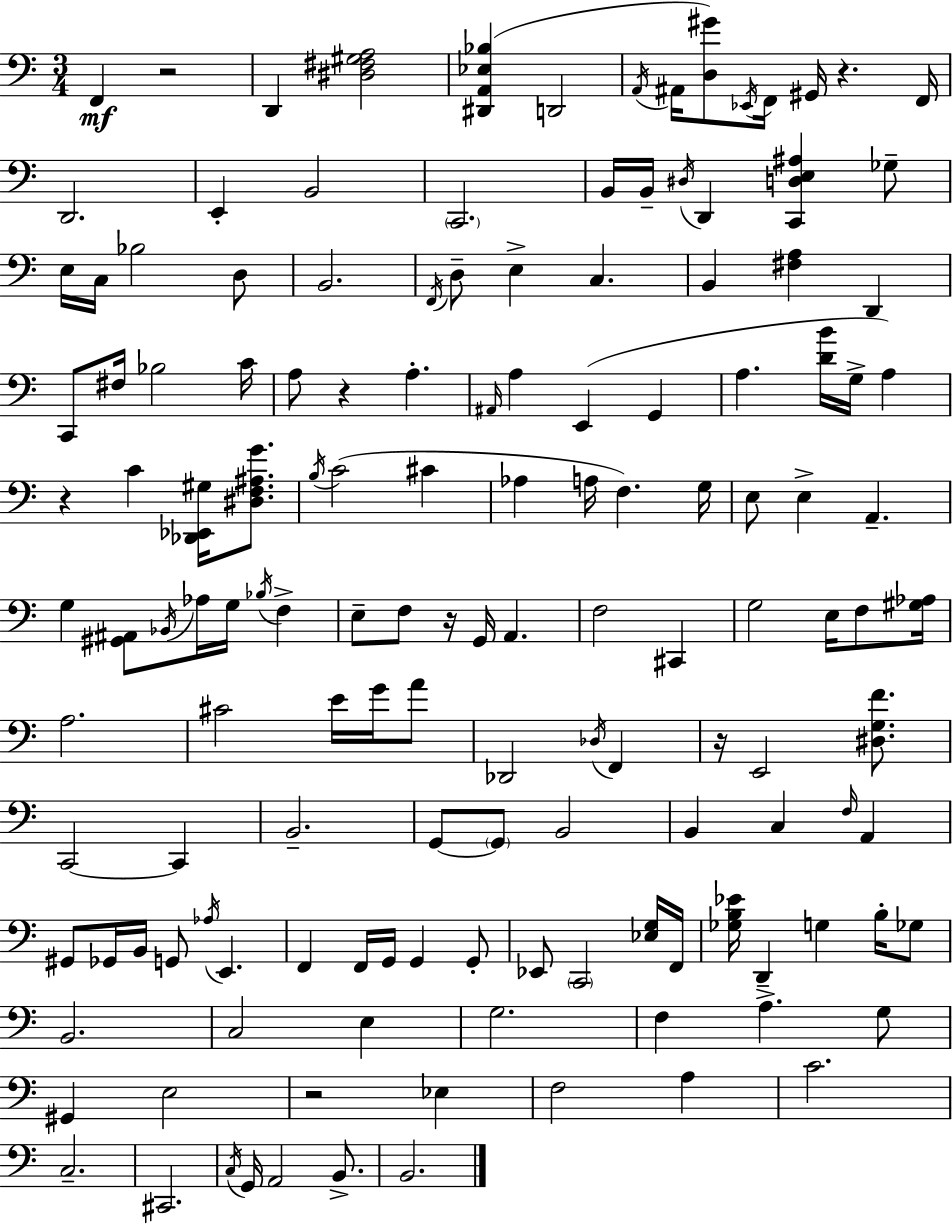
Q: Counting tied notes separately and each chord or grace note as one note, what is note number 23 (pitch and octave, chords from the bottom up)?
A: E3